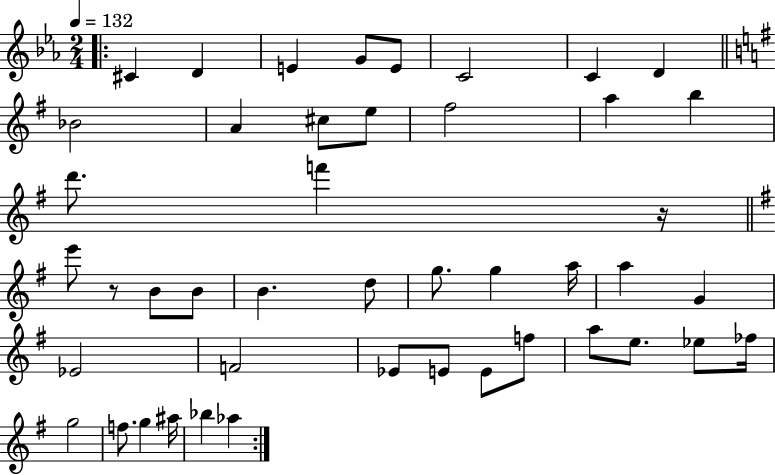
X:1
T:
M:2/4
L:1/8
Q:1/4=132
K:Eb
|: ^C2 D2 | =E2 G =E | C4 | C2 D2 ||
K:G
_B4 | A2 ^c e | f4 | a2 b2 |
d'3/2 =f'2 z/2 ||
K:G
e' z B B | B3 d | g3/2 g2 a/2 | a2 G2 |
_E4 | =F4 | _E =E =E =f | a e3/2 _e _f/2 |
g4 | =f3/2 g2 ^a/2 | _b2 _a2 :|